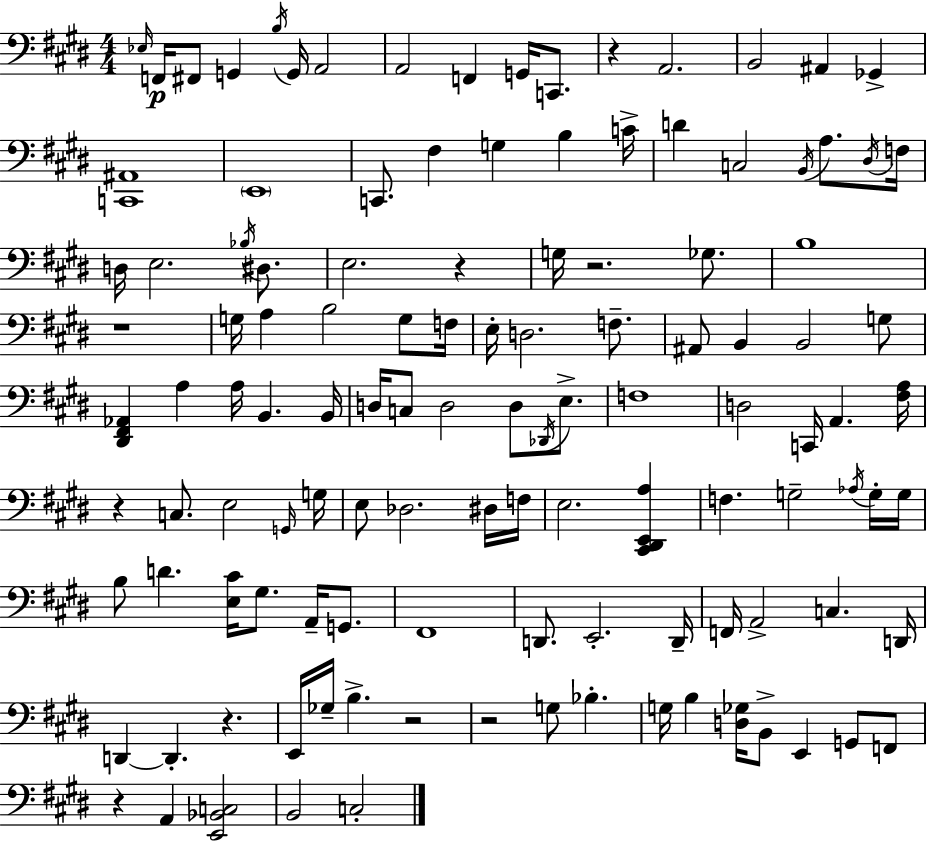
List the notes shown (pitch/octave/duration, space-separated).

{Eb3/s} F2/s F#2/e G2/q {B3/s} G2/s A2/h A2/h F2/q G2/s C2/e. R/q A2/h. B2/h A#2/q Gb2/q [C2,A#2]/w E2/w C2/e. F#3/q G3/q B3/q C4/s D4/q C3/h {B2/s} A3/e. {D#3/s} F3/s D3/s E3/h. {Bb3/s} D#3/e. E3/h. R/q G3/s R/h. Gb3/e. B3/w R/w G3/s A3/q B3/h G3/e F3/s E3/s D3/h. F3/e. A#2/e B2/q B2/h G3/e [D#2,F#2,Ab2]/q A3/q A3/s B2/q. B2/s D3/s C3/e D3/h D3/e {Db2/s} E3/e. F3/w D3/h C2/s A2/q. [F#3,A3]/s R/q C3/e. E3/h {G2/s} G3/s E3/e Db3/h. D#3/s F3/s E3/h. [C#2,D#2,E2,A3]/q F3/q. G3/h {Ab3/s} G3/s G3/s B3/e D4/q. [E3,C#4]/s G#3/e. A2/s G2/e. F#2/w D2/e. E2/h. D2/s F2/s A2/h C3/q. D2/s D2/q D2/q. R/q. E2/s Gb3/s B3/q. R/h R/h G3/e Bb3/q. G3/s B3/q [D3,Gb3]/s B2/e E2/q G2/e F2/e R/q A2/q [E2,Bb2,C3]/h B2/h C3/h